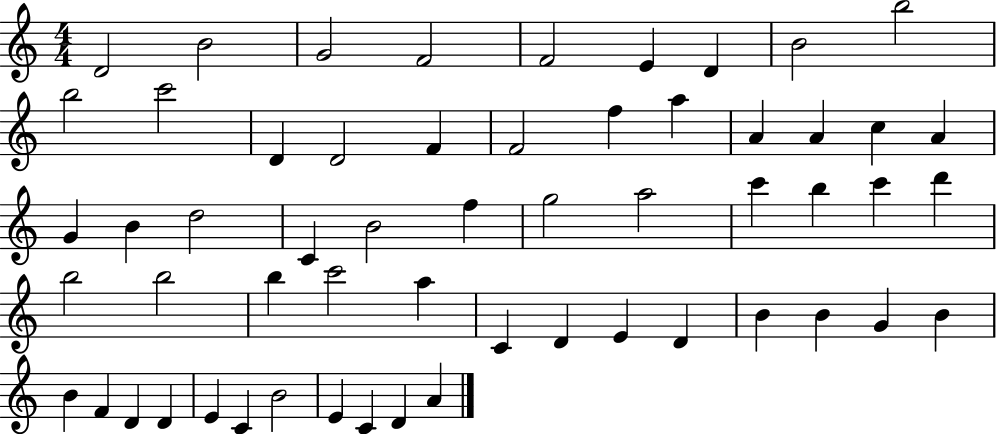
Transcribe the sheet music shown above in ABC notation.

X:1
T:
M:4/4
L:1/8
K:C
D4 B4 | G4 F4 | F4 E2 D2 | B4 b4 |
b4 c'4 | D2 D4 F2 | F4 f2 a2 | A2 A2 c2 A2 |
G2 B2 d4 | C2 B4 f2 | g4 a4 | c'2 b2 c'2 d'2 |
b4 b4 | b2 c'4 a2 | C2 D2 E2 D2 | B2 B2 G2 B2 |
B2 F2 D2 D2 | E2 C2 B4 | E2 C2 D2 A2 |]